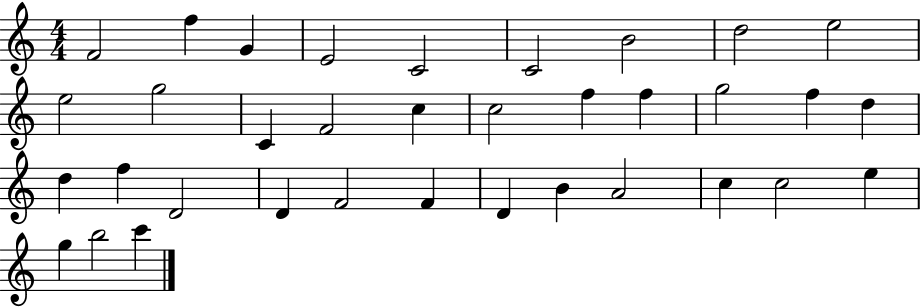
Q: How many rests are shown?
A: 0